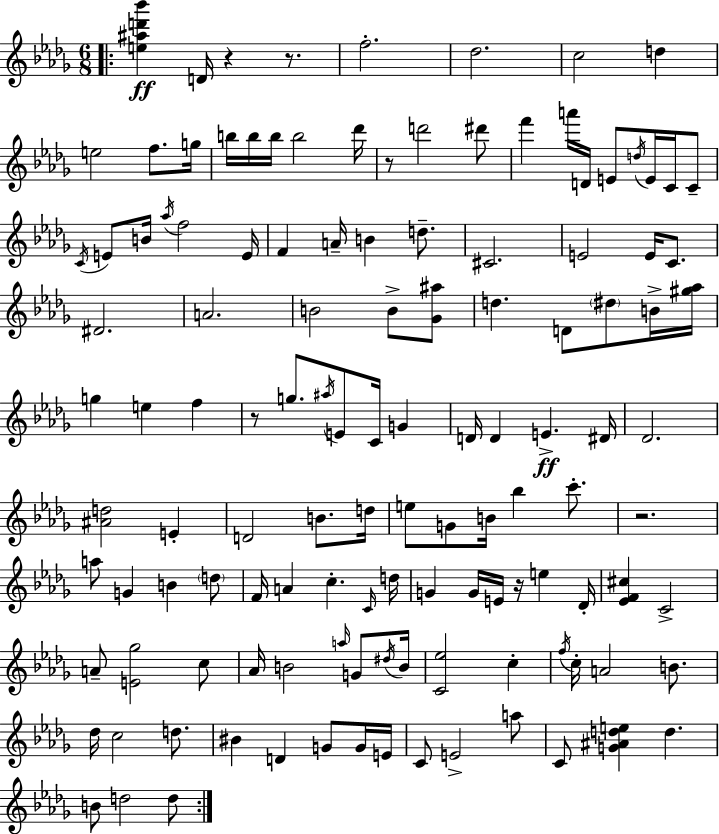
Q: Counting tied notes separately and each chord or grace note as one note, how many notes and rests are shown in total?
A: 125